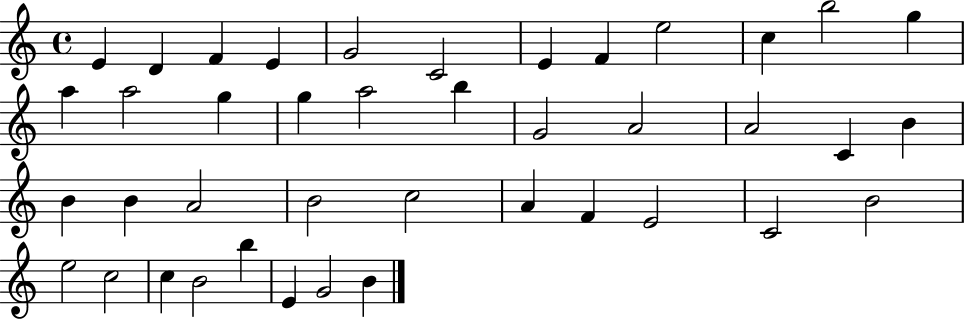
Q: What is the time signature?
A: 4/4